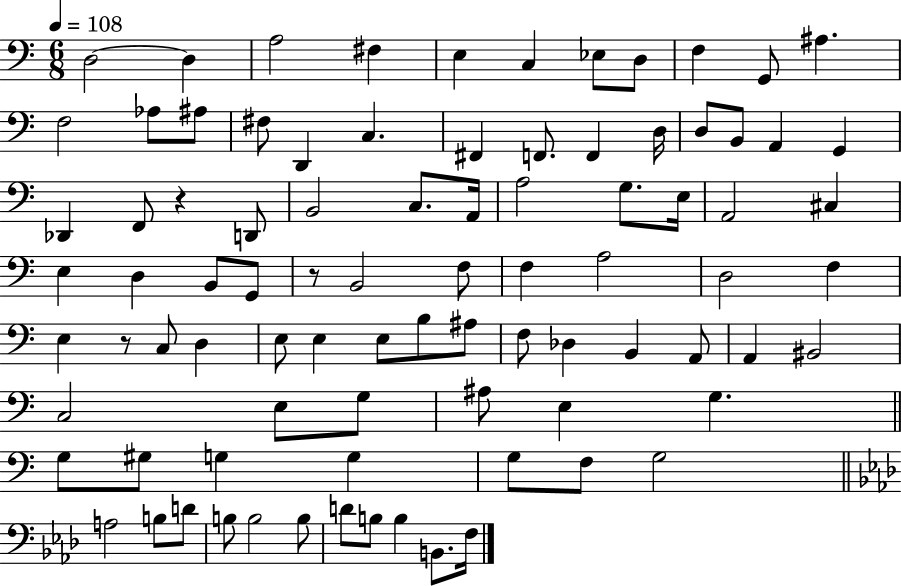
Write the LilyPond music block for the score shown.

{
  \clef bass
  \numericTimeSignature
  \time 6/8
  \key c \major
  \tempo 4 = 108
  d2~ d4 | a2 fis4 | e4 c4 ees8 d8 | f4 g,8 ais4. | \break f2 aes8 ais8 | fis8 d,4 c4. | fis,4 f,8. f,4 d16 | d8 b,8 a,4 g,4 | \break des,4 f,8 r4 d,8 | b,2 c8. a,16 | a2 g8. e16 | a,2 cis4 | \break e4 d4 b,8 g,8 | r8 b,2 f8 | f4 a2 | d2 f4 | \break e4 r8 c8 d4 | e8 e4 e8 b8 ais8 | f8 des4 b,4 a,8 | a,4 bis,2 | \break c2 e8 g8 | ais8 e4 g4. | \bar "||" \break \key a \minor g8 gis8 g4 g4 | g8 f8 g2 | \bar "||" \break \key f \minor a2 b8 d'8 | b8 b2 b8 | d'8 b8 b4 b,8. f16 | \bar "|."
}